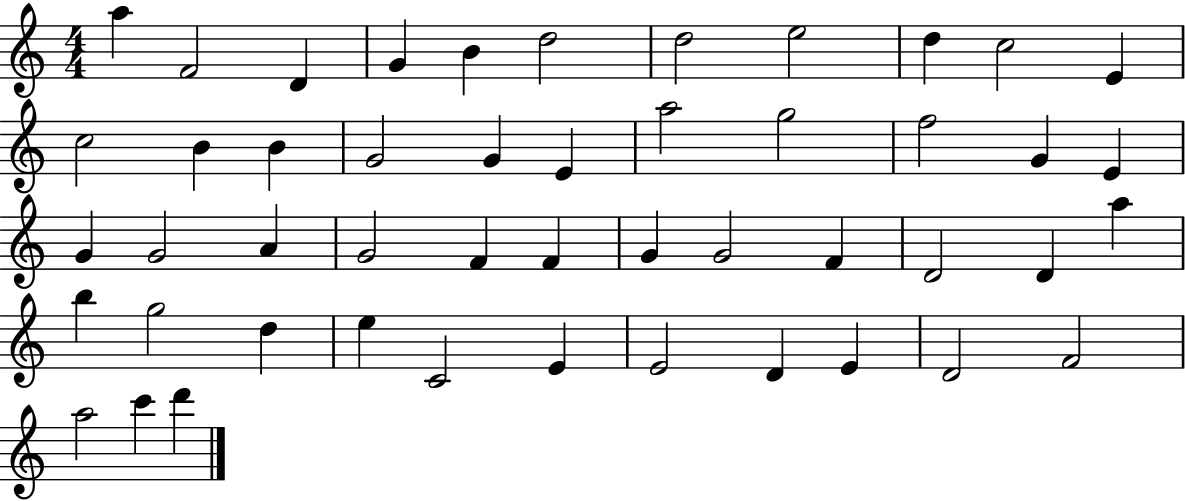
{
  \clef treble
  \numericTimeSignature
  \time 4/4
  \key c \major
  a''4 f'2 d'4 | g'4 b'4 d''2 | d''2 e''2 | d''4 c''2 e'4 | \break c''2 b'4 b'4 | g'2 g'4 e'4 | a''2 g''2 | f''2 g'4 e'4 | \break g'4 g'2 a'4 | g'2 f'4 f'4 | g'4 g'2 f'4 | d'2 d'4 a''4 | \break b''4 g''2 d''4 | e''4 c'2 e'4 | e'2 d'4 e'4 | d'2 f'2 | \break a''2 c'''4 d'''4 | \bar "|."
}